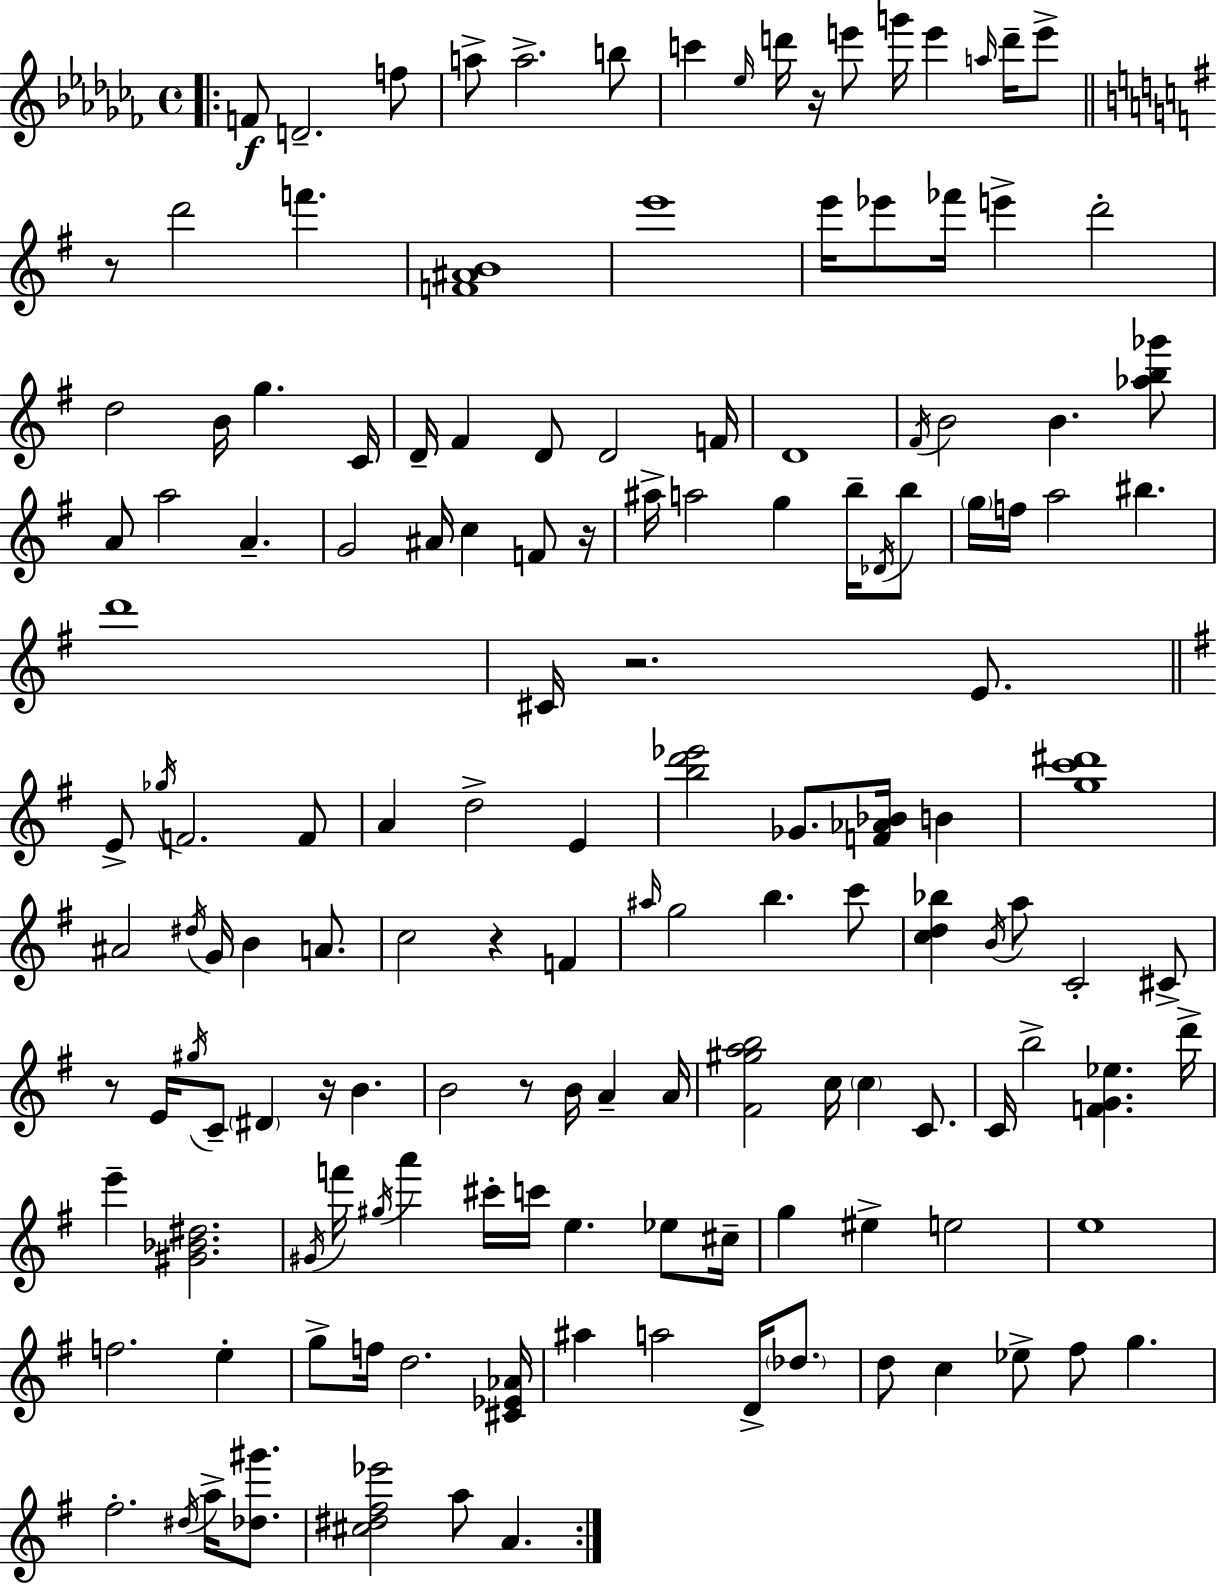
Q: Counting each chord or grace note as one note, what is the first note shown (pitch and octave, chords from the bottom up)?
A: F4